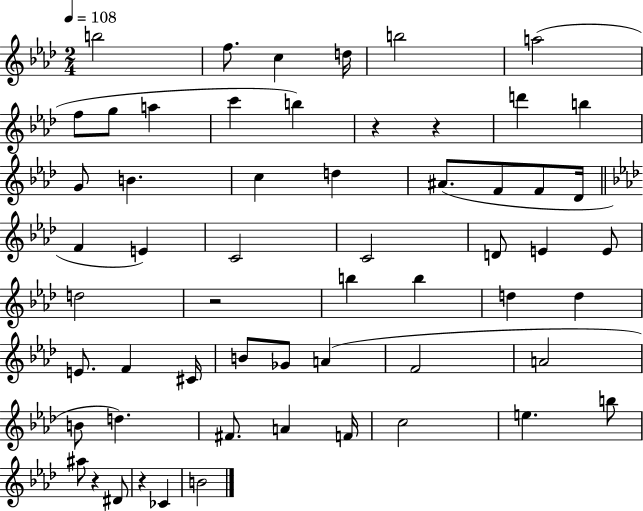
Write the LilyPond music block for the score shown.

{
  \clef treble
  \numericTimeSignature
  \time 2/4
  \key aes \major
  \tempo 4 = 108
  b''2 | f''8. c''4 d''16 | b''2 | a''2( | \break f''8 g''8 a''4 | c'''4 b''4) | r4 r4 | d'''4 b''4 | \break g'8 b'4. | c''4 d''4 | ais'8.( f'8 f'8 des'16 | \bar "||" \break \key aes \major f'4 e'4) | c'2 | c'2 | d'8 e'4 e'8 | \break d''2 | r2 | b''4 b''4 | d''4 d''4 | \break e'8. f'4 cis'16 | b'8 ges'8 a'4( | f'2 | a'2 | \break b'8 d''4.) | fis'8. a'4 f'16 | c''2 | e''4. b''8 | \break ais''8 r4 dis'8 | r4 ces'4 | b'2 | \bar "|."
}